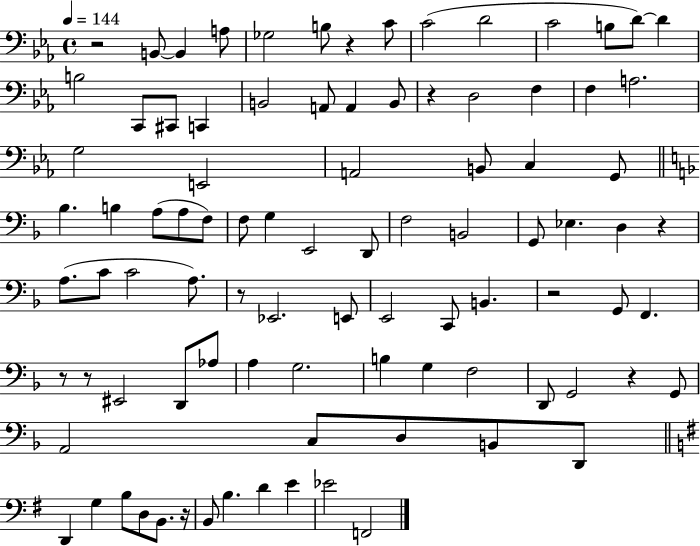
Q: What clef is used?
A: bass